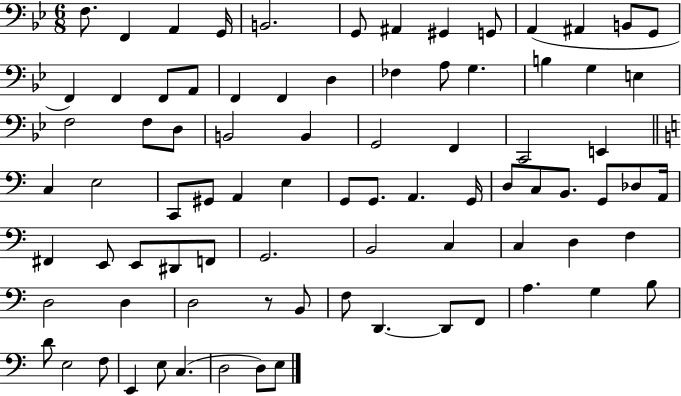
X:1
T:
M:6/8
L:1/8
K:Bb clef=bass
F,3/2 F,,2 A,,2 G,,/2 | =B,,6 | G,, ^A,,2 ^G,,2 =G,, | (A,,2 ^A,,2 =B,, G,, |
F,,2) F,,2 F,, A,, | F,,2 F,,2 D,2 | _F,2 A, G,3 | =B,2 G,2 =E,2 |
F,4 F, D, | =B,,4 =B,,2 | G,,4 F,,2 | C,,4 =E,,2 ||
K:Am clef=bass
C,2 E,4 | C,, ^G,, A,,2 E,2 | G,, G,,3/2 A,,3 G,,/2 | D, C, B,,3/2 G,, _D, A,,/2 |
^F,,2 E,, E,, ^D,, =F,, | G,,6 | B,,4 C,2 | C,2 D,2 F,2 |
D,4 D,2 | D,4 z B,, | F, D,,3- D,, F,, | A,3 G,2 B, |
D E,4 F, | E,,2 E, (C,3 | D,4 D,) E, |]